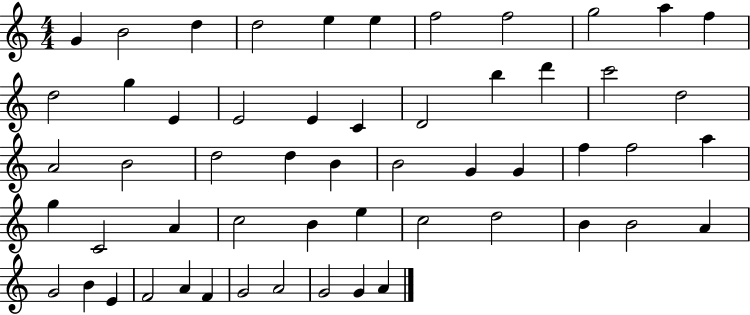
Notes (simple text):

G4/q B4/h D5/q D5/h E5/q E5/q F5/h F5/h G5/h A5/q F5/q D5/h G5/q E4/q E4/h E4/q C4/q D4/h B5/q D6/q C6/h D5/h A4/h B4/h D5/h D5/q B4/q B4/h G4/q G4/q F5/q F5/h A5/q G5/q C4/h A4/q C5/h B4/q E5/q C5/h D5/h B4/q B4/h A4/q G4/h B4/q E4/q F4/h A4/q F4/q G4/h A4/h G4/h G4/q A4/q